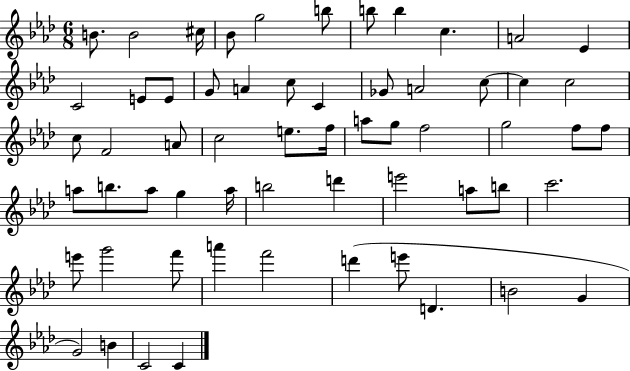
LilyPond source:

{
  \clef treble
  \numericTimeSignature
  \time 6/8
  \key aes \major
  b'8. b'2 cis''16 | bes'8 g''2 b''8 | b''8 b''4 c''4. | a'2 ees'4 | \break c'2 e'8 e'8 | g'8 a'4 c''8 c'4 | ges'8 a'2 c''8~ | c''4 c''2 | \break c''8 f'2 a'8 | c''2 e''8. f''16 | a''8 g''8 f''2 | g''2 f''8 f''8 | \break a''8 b''8. a''8 g''4 a''16 | b''2 d'''4 | e'''2 a''8 b''8 | c'''2. | \break e'''8 g'''2 f'''8 | a'''4 f'''2 | d'''4( e'''8 d'4. | b'2 g'4 | \break g'2) b'4 | c'2 c'4 | \bar "|."
}